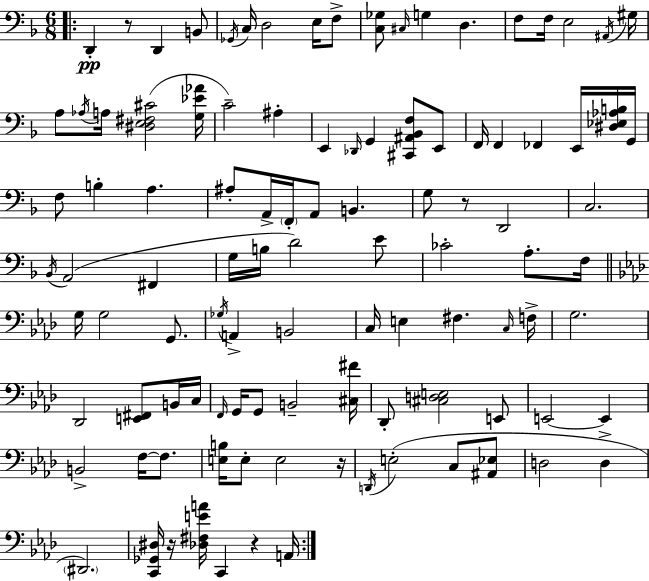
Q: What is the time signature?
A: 6/8